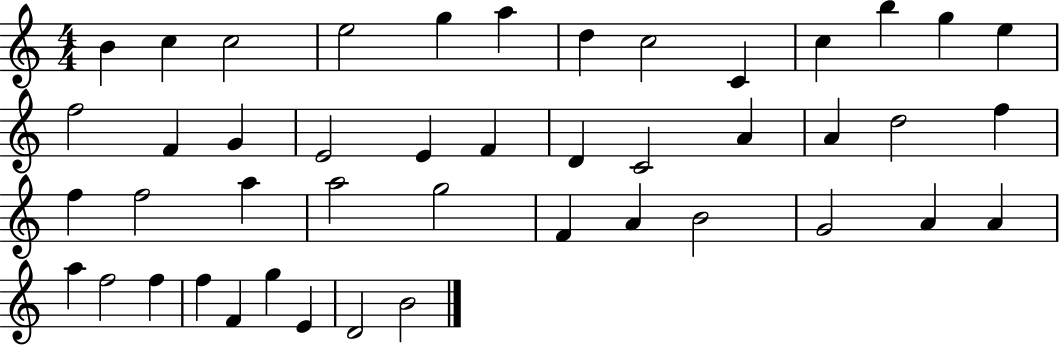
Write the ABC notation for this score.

X:1
T:
M:4/4
L:1/8
K:C
B2 c2 c4 | e4 g2 a2 | d2 c4 C2 | c2 b2 g2 e2 |
f4 F2 G2 | E4 E2 F2 | D2 C4 A2 | A2 d4 f2 |
f2 f4 a2 | a4 g4 | F2 A2 B4 | G4 A2 A2 |
a2 f4 f2 | f2 F2 g2 E2 | D4 B4 |]